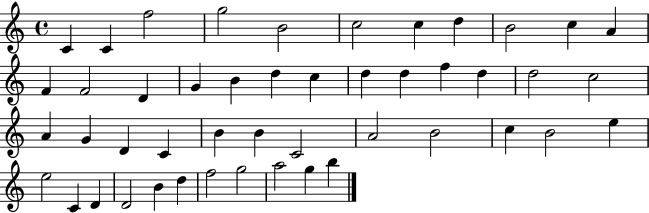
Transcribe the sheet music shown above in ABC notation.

X:1
T:
M:C
L:1/8
K:C
C2 C2 f4 | g4 B4 | c4 c2 d2 | B4 c2 A2 |
F2 F4 D2 | G2 B2 d2 c2 | d2 d2 f2 d2 | d4 c4 |
A2 G2 D2 C2 | B2 B2 C4 | A4 B4 | c2 B4 e2 |
e4 C2 D2 | D4 B2 d2 | f4 g4 | a4 g2 b2 |]